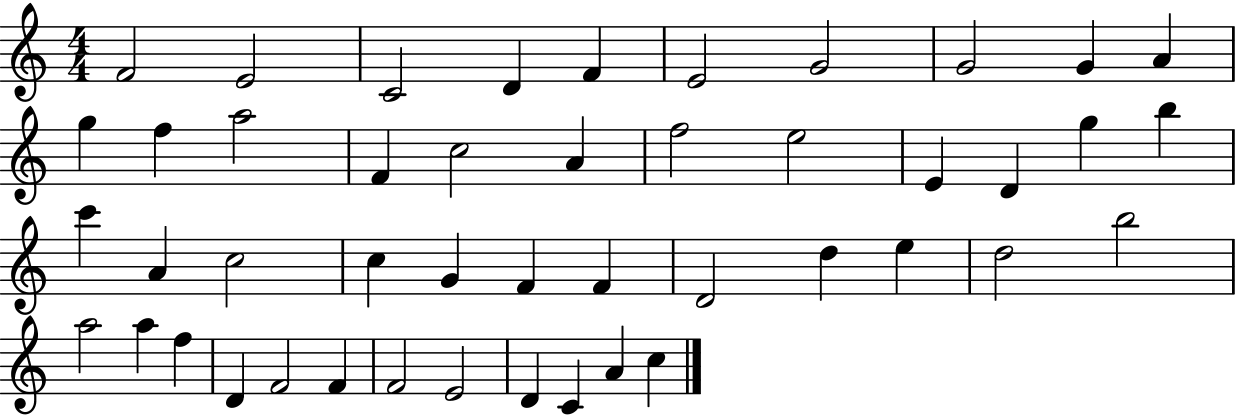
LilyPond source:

{
  \clef treble
  \numericTimeSignature
  \time 4/4
  \key c \major
  f'2 e'2 | c'2 d'4 f'4 | e'2 g'2 | g'2 g'4 a'4 | \break g''4 f''4 a''2 | f'4 c''2 a'4 | f''2 e''2 | e'4 d'4 g''4 b''4 | \break c'''4 a'4 c''2 | c''4 g'4 f'4 f'4 | d'2 d''4 e''4 | d''2 b''2 | \break a''2 a''4 f''4 | d'4 f'2 f'4 | f'2 e'2 | d'4 c'4 a'4 c''4 | \break \bar "|."
}